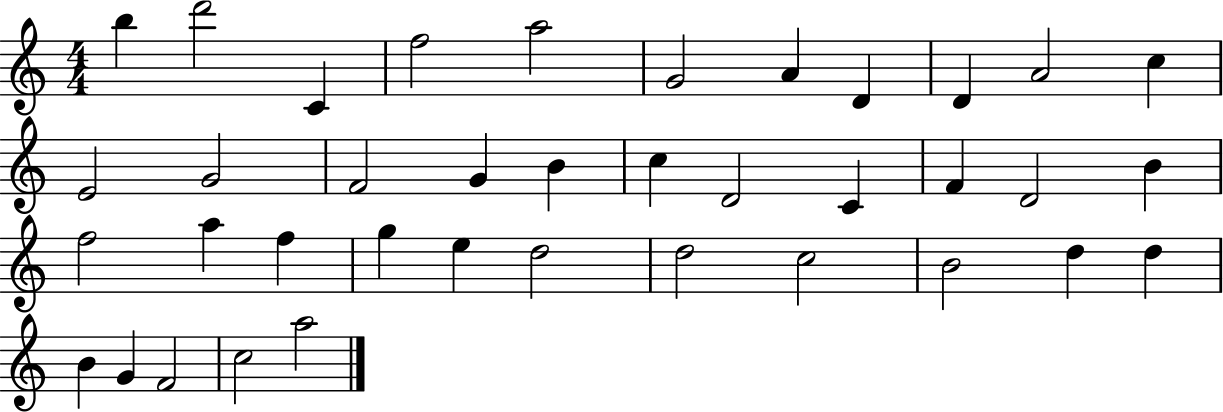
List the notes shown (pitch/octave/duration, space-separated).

B5/q D6/h C4/q F5/h A5/h G4/h A4/q D4/q D4/q A4/h C5/q E4/h G4/h F4/h G4/q B4/q C5/q D4/h C4/q F4/q D4/h B4/q F5/h A5/q F5/q G5/q E5/q D5/h D5/h C5/h B4/h D5/q D5/q B4/q G4/q F4/h C5/h A5/h